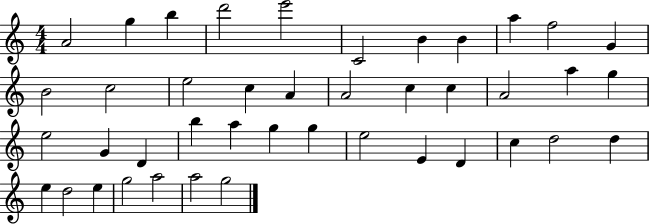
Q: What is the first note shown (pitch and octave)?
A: A4